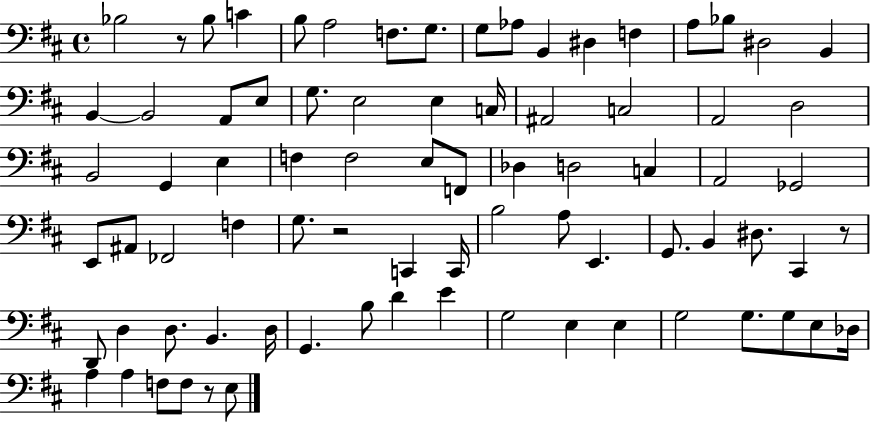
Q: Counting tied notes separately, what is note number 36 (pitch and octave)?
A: Db3